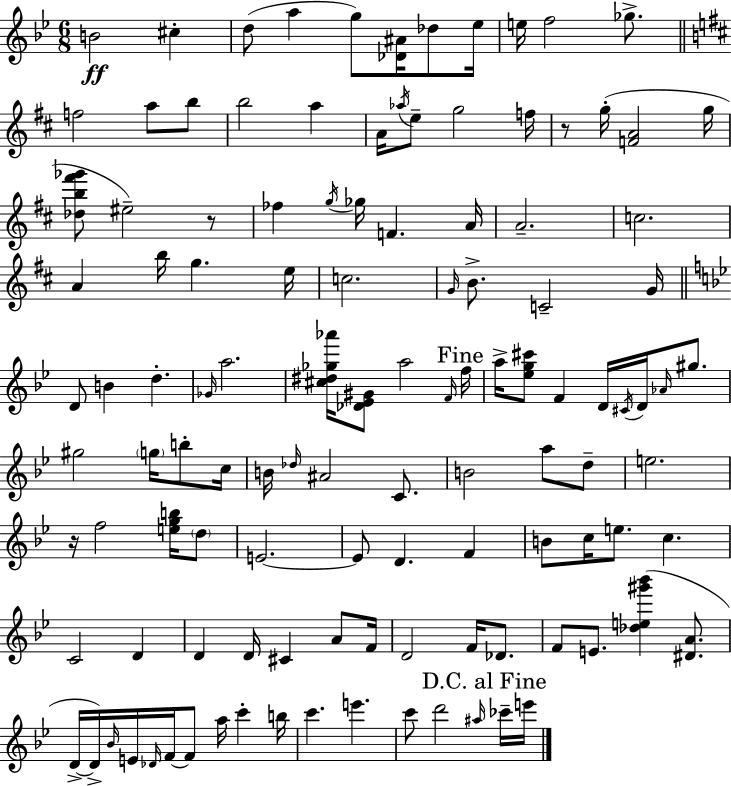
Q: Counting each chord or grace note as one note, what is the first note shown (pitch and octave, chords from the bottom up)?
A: B4